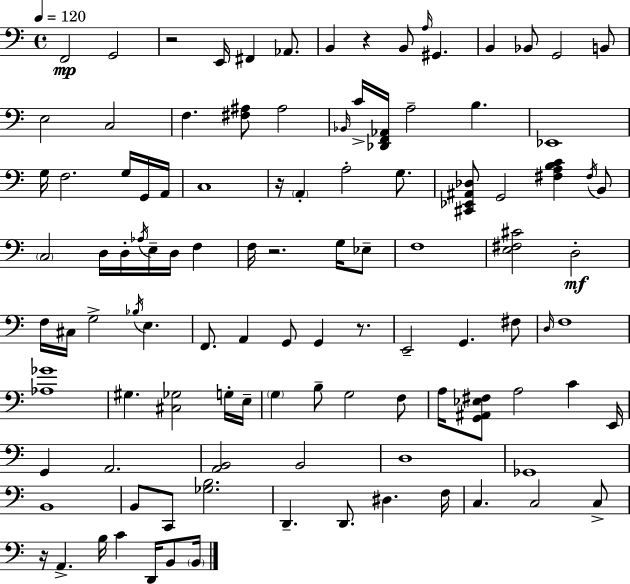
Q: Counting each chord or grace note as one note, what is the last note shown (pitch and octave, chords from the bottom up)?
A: B2